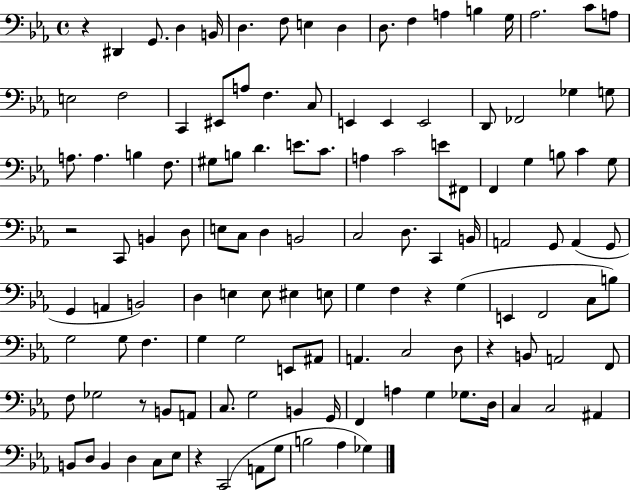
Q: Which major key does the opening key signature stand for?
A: Eb major